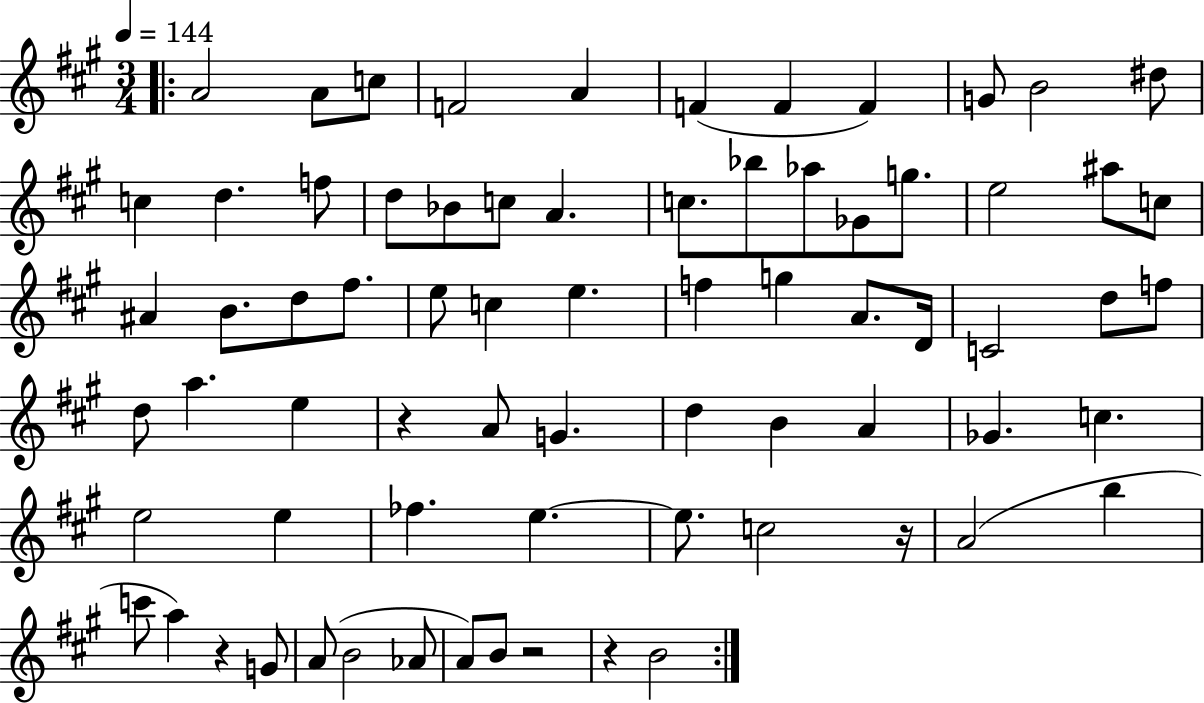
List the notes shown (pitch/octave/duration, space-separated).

A4/h A4/e C5/e F4/h A4/q F4/q F4/q F4/q G4/e B4/h D#5/e C5/q D5/q. F5/e D5/e Bb4/e C5/e A4/q. C5/e. Bb5/e Ab5/e Gb4/e G5/e. E5/h A#5/e C5/e A#4/q B4/e. D5/e F#5/e. E5/e C5/q E5/q. F5/q G5/q A4/e. D4/s C4/h D5/e F5/e D5/e A5/q. E5/q R/q A4/e G4/q. D5/q B4/q A4/q Gb4/q. C5/q. E5/h E5/q Fb5/q. E5/q. E5/e. C5/h R/s A4/h B5/q C6/e A5/q R/q G4/e A4/e B4/h Ab4/e A4/e B4/e R/h R/q B4/h